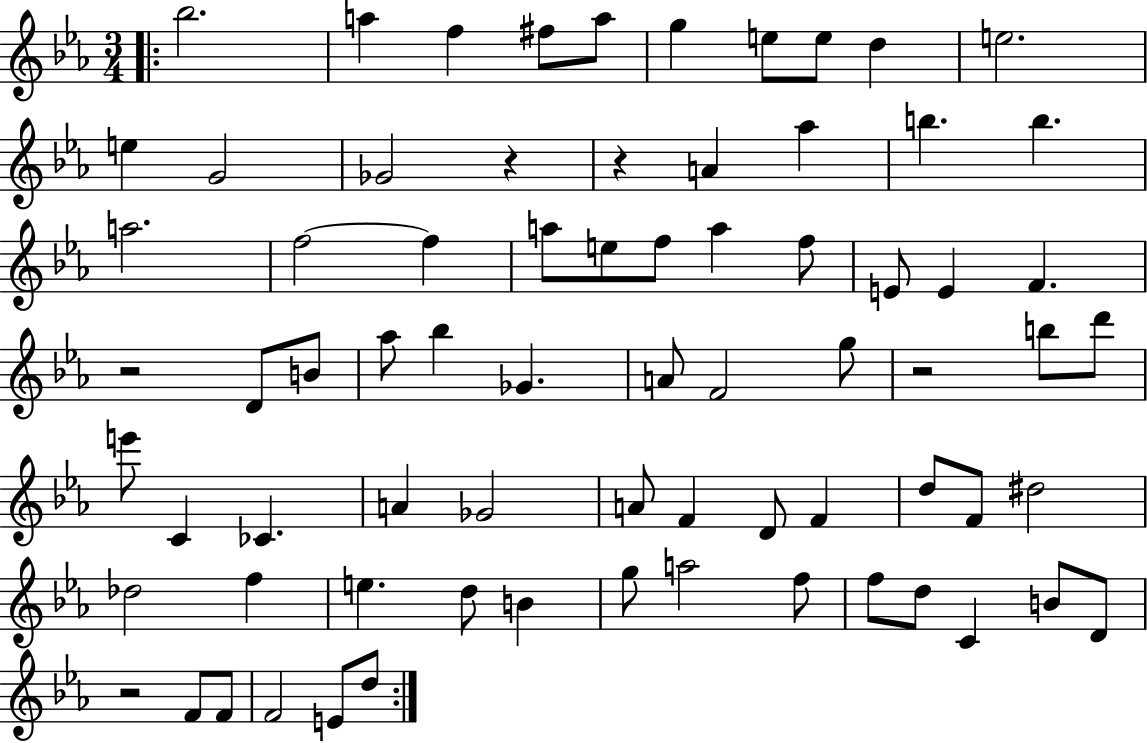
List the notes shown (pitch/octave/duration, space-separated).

Bb5/h. A5/q F5/q F#5/e A5/e G5/q E5/e E5/e D5/q E5/h. E5/q G4/h Gb4/h R/q R/q A4/q Ab5/q B5/q. B5/q. A5/h. F5/h F5/q A5/e E5/e F5/e A5/q F5/e E4/e E4/q F4/q. R/h D4/e B4/e Ab5/e Bb5/q Gb4/q. A4/e F4/h G5/e R/h B5/e D6/e E6/e C4/q Cb4/q. A4/q Gb4/h A4/e F4/q D4/e F4/q D5/e F4/e D#5/h Db5/h F5/q E5/q. D5/e B4/q G5/e A5/h F5/e F5/e D5/e C4/q B4/e D4/e R/h F4/e F4/e F4/h E4/e D5/e